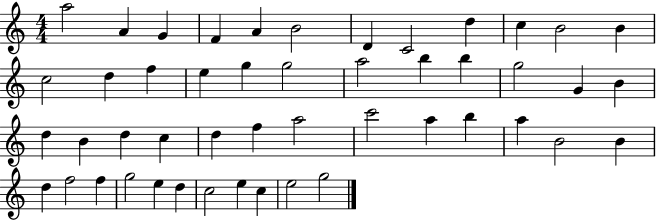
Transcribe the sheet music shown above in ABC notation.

X:1
T:
M:4/4
L:1/8
K:C
a4 A2 G2 | F2 A2 B4 | D2 C4 d2 | c2 B4 B2 |
c4 d2 f2 | e2 g2 g4 | a4 b2 b2 | g4 G2 B2 |
d2 B2 d2 c2 | d2 f2 a4 | c'4 a2 b2 | a2 B4 B2 |
d2 f4 f2 | g4 e2 d2 | c4 e2 c2 | e4 g4 |]